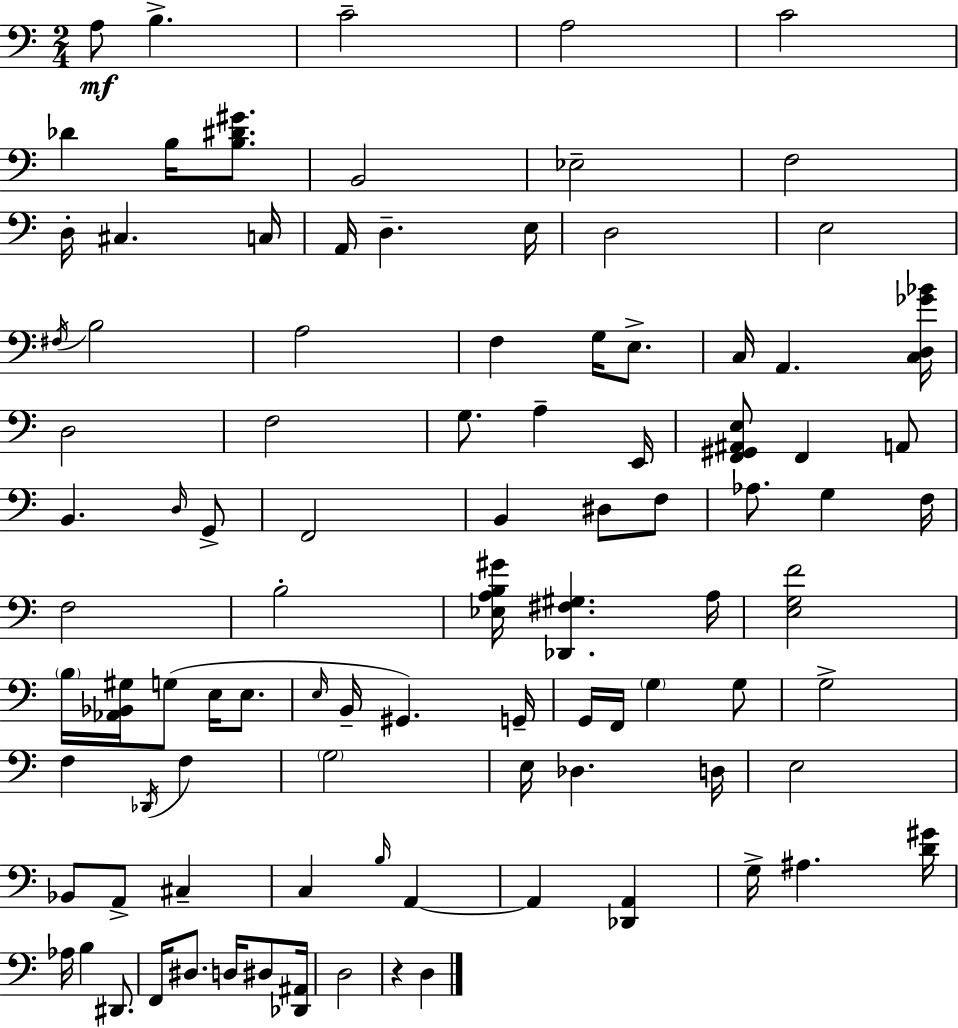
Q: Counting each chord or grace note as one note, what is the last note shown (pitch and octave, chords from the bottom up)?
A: D3